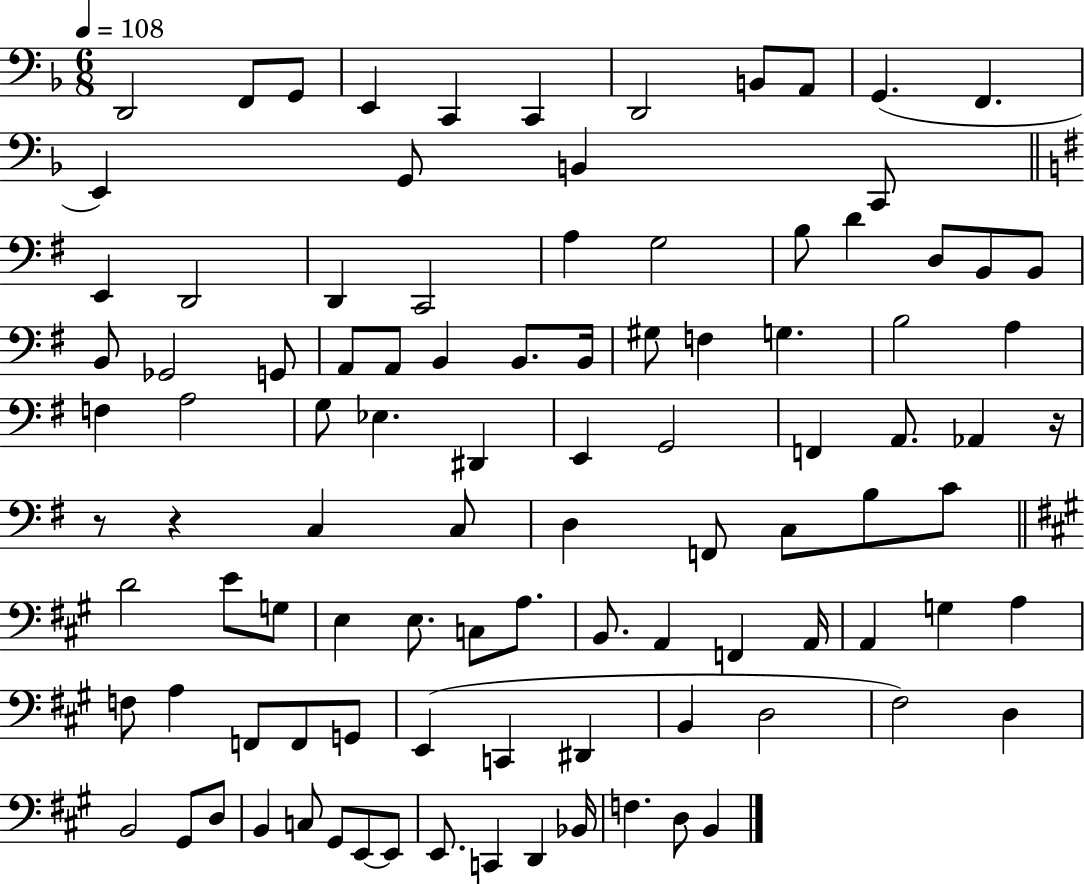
D2/h F2/e G2/e E2/q C2/q C2/q D2/h B2/e A2/e G2/q. F2/q. E2/q G2/e B2/q C2/e E2/q D2/h D2/q C2/h A3/q G3/h B3/e D4/q D3/e B2/e B2/e B2/e Gb2/h G2/e A2/e A2/e B2/q B2/e. B2/s G#3/e F3/q G3/q. B3/h A3/q F3/q A3/h G3/e Eb3/q. D#2/q E2/q G2/h F2/q A2/e. Ab2/q R/s R/e R/q C3/q C3/e D3/q F2/e C3/e B3/e C4/e D4/h E4/e G3/e E3/q E3/e. C3/e A3/e. B2/e. A2/q F2/q A2/s A2/q G3/q A3/q F3/e A3/q F2/e F2/e G2/e E2/q C2/q D#2/q B2/q D3/h F#3/h D3/q B2/h G#2/e D3/e B2/q C3/e G#2/e E2/e E2/e E2/e. C2/q D2/q Bb2/s F3/q. D3/e B2/q